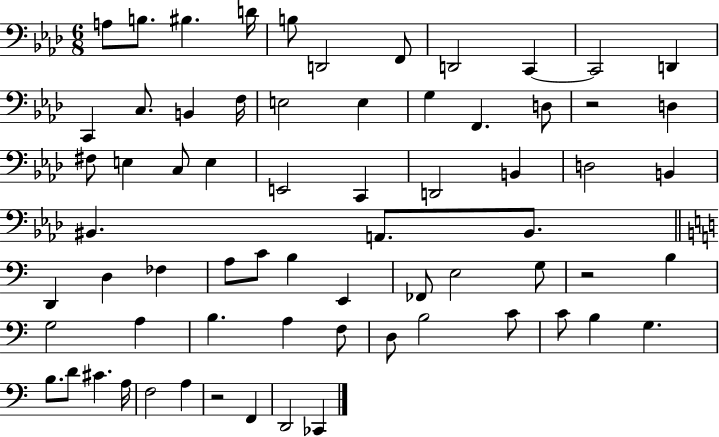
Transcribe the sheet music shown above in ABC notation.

X:1
T:
M:6/8
L:1/8
K:Ab clef=bass
=A, =B,3/2 ^B,3 =D/2 | =B, =D,,4 F,, | =D,,4 C,,2- | C,,4 =D,,2 |
C,,2 C,3/2 =B,,2 F,/2 | =E,4 =E,2 | G,2 F,,3 =D, | z4 =D,2 |
^F, =E,2 C, =E,2 | =E,,4 C,,2 | =D,,4 =B,,2 | =D,4 =B,,2 |
^B,,3 =A,,3/2 ^B,,3/2 ||
K:C clef=bass
D,,2 D,2 _F,2 | A, C B,2 E,,2 | _F,, E,4 G, | z4 B,2 |
G,4 A,2 | B,3 A,2 F, | D, B,4 C | C B,2 G,3 |
B,3/2 D ^C3 A,/2 | F,4 A,2 | z4 F,,2 | D,,4 _C,,2 |]